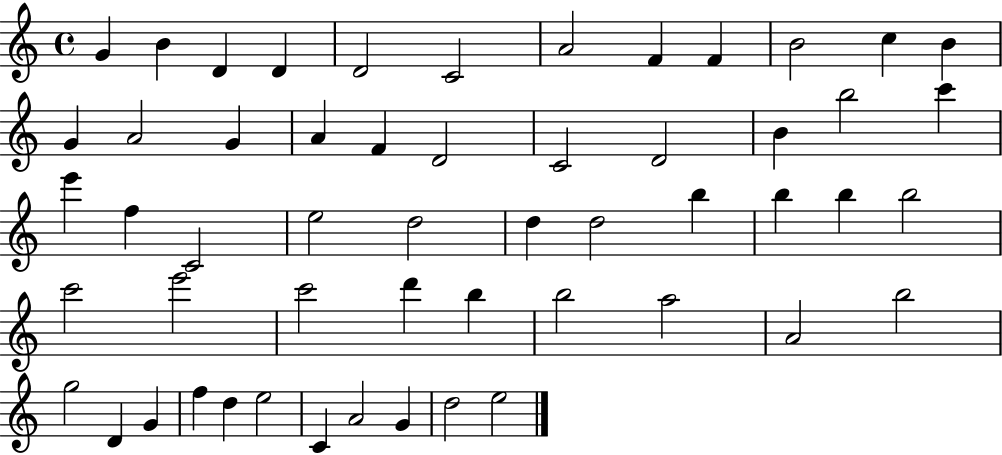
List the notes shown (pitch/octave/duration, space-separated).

G4/q B4/q D4/q D4/q D4/h C4/h A4/h F4/q F4/q B4/h C5/q B4/q G4/q A4/h G4/q A4/q F4/q D4/h C4/h D4/h B4/q B5/h C6/q E6/q F5/q C4/h E5/h D5/h D5/q D5/h B5/q B5/q B5/q B5/h C6/h E6/h C6/h D6/q B5/q B5/h A5/h A4/h B5/h G5/h D4/q G4/q F5/q D5/q E5/h C4/q A4/h G4/q D5/h E5/h